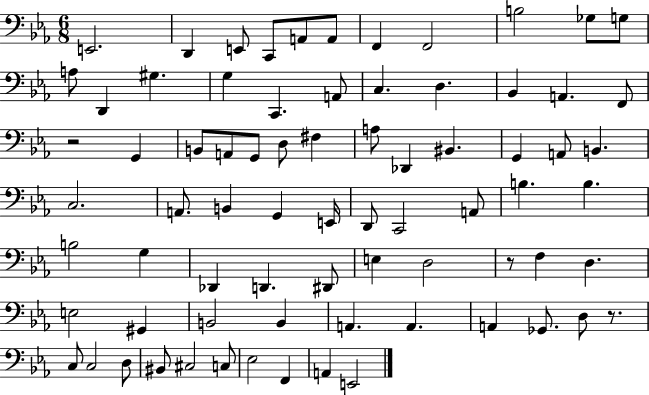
X:1
T:
M:6/8
L:1/8
K:Eb clef=bass
=E,,6 | D,,2 =E,, C,, =A,, =A,, | F,,2 F,,4 | =B,4 _G, =G, |
=A, D,,2 ^G,3 | G,2 C,,3 =A,, | C,3 D,3 | B,,2 =A,,3 F,, |
z4 G,,2 | =B,, =A,, G,, D, ^F,2 | =A, _D,,2 ^B,,3 | G,,2 =A,, =B,,3 |
C,6 | =A,,3/2 =B,,2 G,,2 =E,,/2 | D,, C,,4 =A,, | =B,3 =B,3 |
=B,4 G,2 | _D,,2 =D,,3 ^D,, | =E,2 D,4 | z F,2 D,3 |
=E,4 ^G,,2 | =B,,4 =B,,2 | =A,,3 =A,,3 | =A,,2 _G,,3/2 D, z3/2 |
C, C,4 D, | ^B,, ^C,4 =C, | E,4 F,,2 | =A,,2 =E,,4 |]